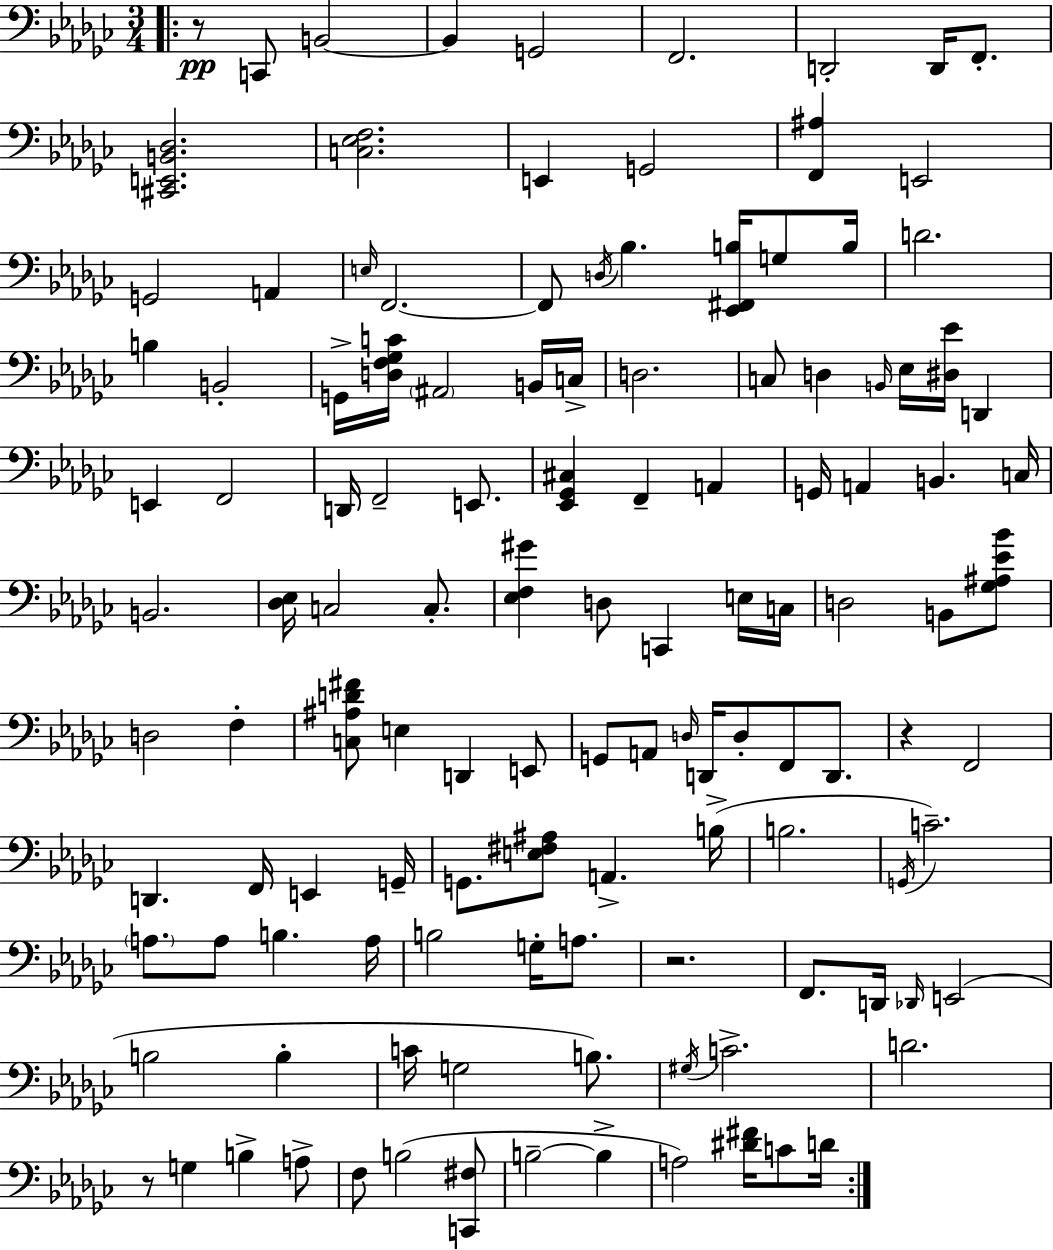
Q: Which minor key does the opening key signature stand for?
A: Eb minor